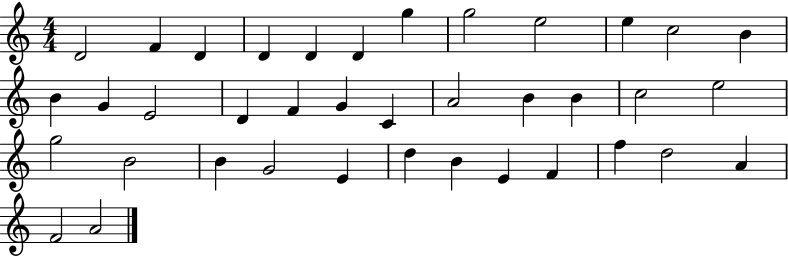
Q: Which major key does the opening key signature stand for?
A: C major